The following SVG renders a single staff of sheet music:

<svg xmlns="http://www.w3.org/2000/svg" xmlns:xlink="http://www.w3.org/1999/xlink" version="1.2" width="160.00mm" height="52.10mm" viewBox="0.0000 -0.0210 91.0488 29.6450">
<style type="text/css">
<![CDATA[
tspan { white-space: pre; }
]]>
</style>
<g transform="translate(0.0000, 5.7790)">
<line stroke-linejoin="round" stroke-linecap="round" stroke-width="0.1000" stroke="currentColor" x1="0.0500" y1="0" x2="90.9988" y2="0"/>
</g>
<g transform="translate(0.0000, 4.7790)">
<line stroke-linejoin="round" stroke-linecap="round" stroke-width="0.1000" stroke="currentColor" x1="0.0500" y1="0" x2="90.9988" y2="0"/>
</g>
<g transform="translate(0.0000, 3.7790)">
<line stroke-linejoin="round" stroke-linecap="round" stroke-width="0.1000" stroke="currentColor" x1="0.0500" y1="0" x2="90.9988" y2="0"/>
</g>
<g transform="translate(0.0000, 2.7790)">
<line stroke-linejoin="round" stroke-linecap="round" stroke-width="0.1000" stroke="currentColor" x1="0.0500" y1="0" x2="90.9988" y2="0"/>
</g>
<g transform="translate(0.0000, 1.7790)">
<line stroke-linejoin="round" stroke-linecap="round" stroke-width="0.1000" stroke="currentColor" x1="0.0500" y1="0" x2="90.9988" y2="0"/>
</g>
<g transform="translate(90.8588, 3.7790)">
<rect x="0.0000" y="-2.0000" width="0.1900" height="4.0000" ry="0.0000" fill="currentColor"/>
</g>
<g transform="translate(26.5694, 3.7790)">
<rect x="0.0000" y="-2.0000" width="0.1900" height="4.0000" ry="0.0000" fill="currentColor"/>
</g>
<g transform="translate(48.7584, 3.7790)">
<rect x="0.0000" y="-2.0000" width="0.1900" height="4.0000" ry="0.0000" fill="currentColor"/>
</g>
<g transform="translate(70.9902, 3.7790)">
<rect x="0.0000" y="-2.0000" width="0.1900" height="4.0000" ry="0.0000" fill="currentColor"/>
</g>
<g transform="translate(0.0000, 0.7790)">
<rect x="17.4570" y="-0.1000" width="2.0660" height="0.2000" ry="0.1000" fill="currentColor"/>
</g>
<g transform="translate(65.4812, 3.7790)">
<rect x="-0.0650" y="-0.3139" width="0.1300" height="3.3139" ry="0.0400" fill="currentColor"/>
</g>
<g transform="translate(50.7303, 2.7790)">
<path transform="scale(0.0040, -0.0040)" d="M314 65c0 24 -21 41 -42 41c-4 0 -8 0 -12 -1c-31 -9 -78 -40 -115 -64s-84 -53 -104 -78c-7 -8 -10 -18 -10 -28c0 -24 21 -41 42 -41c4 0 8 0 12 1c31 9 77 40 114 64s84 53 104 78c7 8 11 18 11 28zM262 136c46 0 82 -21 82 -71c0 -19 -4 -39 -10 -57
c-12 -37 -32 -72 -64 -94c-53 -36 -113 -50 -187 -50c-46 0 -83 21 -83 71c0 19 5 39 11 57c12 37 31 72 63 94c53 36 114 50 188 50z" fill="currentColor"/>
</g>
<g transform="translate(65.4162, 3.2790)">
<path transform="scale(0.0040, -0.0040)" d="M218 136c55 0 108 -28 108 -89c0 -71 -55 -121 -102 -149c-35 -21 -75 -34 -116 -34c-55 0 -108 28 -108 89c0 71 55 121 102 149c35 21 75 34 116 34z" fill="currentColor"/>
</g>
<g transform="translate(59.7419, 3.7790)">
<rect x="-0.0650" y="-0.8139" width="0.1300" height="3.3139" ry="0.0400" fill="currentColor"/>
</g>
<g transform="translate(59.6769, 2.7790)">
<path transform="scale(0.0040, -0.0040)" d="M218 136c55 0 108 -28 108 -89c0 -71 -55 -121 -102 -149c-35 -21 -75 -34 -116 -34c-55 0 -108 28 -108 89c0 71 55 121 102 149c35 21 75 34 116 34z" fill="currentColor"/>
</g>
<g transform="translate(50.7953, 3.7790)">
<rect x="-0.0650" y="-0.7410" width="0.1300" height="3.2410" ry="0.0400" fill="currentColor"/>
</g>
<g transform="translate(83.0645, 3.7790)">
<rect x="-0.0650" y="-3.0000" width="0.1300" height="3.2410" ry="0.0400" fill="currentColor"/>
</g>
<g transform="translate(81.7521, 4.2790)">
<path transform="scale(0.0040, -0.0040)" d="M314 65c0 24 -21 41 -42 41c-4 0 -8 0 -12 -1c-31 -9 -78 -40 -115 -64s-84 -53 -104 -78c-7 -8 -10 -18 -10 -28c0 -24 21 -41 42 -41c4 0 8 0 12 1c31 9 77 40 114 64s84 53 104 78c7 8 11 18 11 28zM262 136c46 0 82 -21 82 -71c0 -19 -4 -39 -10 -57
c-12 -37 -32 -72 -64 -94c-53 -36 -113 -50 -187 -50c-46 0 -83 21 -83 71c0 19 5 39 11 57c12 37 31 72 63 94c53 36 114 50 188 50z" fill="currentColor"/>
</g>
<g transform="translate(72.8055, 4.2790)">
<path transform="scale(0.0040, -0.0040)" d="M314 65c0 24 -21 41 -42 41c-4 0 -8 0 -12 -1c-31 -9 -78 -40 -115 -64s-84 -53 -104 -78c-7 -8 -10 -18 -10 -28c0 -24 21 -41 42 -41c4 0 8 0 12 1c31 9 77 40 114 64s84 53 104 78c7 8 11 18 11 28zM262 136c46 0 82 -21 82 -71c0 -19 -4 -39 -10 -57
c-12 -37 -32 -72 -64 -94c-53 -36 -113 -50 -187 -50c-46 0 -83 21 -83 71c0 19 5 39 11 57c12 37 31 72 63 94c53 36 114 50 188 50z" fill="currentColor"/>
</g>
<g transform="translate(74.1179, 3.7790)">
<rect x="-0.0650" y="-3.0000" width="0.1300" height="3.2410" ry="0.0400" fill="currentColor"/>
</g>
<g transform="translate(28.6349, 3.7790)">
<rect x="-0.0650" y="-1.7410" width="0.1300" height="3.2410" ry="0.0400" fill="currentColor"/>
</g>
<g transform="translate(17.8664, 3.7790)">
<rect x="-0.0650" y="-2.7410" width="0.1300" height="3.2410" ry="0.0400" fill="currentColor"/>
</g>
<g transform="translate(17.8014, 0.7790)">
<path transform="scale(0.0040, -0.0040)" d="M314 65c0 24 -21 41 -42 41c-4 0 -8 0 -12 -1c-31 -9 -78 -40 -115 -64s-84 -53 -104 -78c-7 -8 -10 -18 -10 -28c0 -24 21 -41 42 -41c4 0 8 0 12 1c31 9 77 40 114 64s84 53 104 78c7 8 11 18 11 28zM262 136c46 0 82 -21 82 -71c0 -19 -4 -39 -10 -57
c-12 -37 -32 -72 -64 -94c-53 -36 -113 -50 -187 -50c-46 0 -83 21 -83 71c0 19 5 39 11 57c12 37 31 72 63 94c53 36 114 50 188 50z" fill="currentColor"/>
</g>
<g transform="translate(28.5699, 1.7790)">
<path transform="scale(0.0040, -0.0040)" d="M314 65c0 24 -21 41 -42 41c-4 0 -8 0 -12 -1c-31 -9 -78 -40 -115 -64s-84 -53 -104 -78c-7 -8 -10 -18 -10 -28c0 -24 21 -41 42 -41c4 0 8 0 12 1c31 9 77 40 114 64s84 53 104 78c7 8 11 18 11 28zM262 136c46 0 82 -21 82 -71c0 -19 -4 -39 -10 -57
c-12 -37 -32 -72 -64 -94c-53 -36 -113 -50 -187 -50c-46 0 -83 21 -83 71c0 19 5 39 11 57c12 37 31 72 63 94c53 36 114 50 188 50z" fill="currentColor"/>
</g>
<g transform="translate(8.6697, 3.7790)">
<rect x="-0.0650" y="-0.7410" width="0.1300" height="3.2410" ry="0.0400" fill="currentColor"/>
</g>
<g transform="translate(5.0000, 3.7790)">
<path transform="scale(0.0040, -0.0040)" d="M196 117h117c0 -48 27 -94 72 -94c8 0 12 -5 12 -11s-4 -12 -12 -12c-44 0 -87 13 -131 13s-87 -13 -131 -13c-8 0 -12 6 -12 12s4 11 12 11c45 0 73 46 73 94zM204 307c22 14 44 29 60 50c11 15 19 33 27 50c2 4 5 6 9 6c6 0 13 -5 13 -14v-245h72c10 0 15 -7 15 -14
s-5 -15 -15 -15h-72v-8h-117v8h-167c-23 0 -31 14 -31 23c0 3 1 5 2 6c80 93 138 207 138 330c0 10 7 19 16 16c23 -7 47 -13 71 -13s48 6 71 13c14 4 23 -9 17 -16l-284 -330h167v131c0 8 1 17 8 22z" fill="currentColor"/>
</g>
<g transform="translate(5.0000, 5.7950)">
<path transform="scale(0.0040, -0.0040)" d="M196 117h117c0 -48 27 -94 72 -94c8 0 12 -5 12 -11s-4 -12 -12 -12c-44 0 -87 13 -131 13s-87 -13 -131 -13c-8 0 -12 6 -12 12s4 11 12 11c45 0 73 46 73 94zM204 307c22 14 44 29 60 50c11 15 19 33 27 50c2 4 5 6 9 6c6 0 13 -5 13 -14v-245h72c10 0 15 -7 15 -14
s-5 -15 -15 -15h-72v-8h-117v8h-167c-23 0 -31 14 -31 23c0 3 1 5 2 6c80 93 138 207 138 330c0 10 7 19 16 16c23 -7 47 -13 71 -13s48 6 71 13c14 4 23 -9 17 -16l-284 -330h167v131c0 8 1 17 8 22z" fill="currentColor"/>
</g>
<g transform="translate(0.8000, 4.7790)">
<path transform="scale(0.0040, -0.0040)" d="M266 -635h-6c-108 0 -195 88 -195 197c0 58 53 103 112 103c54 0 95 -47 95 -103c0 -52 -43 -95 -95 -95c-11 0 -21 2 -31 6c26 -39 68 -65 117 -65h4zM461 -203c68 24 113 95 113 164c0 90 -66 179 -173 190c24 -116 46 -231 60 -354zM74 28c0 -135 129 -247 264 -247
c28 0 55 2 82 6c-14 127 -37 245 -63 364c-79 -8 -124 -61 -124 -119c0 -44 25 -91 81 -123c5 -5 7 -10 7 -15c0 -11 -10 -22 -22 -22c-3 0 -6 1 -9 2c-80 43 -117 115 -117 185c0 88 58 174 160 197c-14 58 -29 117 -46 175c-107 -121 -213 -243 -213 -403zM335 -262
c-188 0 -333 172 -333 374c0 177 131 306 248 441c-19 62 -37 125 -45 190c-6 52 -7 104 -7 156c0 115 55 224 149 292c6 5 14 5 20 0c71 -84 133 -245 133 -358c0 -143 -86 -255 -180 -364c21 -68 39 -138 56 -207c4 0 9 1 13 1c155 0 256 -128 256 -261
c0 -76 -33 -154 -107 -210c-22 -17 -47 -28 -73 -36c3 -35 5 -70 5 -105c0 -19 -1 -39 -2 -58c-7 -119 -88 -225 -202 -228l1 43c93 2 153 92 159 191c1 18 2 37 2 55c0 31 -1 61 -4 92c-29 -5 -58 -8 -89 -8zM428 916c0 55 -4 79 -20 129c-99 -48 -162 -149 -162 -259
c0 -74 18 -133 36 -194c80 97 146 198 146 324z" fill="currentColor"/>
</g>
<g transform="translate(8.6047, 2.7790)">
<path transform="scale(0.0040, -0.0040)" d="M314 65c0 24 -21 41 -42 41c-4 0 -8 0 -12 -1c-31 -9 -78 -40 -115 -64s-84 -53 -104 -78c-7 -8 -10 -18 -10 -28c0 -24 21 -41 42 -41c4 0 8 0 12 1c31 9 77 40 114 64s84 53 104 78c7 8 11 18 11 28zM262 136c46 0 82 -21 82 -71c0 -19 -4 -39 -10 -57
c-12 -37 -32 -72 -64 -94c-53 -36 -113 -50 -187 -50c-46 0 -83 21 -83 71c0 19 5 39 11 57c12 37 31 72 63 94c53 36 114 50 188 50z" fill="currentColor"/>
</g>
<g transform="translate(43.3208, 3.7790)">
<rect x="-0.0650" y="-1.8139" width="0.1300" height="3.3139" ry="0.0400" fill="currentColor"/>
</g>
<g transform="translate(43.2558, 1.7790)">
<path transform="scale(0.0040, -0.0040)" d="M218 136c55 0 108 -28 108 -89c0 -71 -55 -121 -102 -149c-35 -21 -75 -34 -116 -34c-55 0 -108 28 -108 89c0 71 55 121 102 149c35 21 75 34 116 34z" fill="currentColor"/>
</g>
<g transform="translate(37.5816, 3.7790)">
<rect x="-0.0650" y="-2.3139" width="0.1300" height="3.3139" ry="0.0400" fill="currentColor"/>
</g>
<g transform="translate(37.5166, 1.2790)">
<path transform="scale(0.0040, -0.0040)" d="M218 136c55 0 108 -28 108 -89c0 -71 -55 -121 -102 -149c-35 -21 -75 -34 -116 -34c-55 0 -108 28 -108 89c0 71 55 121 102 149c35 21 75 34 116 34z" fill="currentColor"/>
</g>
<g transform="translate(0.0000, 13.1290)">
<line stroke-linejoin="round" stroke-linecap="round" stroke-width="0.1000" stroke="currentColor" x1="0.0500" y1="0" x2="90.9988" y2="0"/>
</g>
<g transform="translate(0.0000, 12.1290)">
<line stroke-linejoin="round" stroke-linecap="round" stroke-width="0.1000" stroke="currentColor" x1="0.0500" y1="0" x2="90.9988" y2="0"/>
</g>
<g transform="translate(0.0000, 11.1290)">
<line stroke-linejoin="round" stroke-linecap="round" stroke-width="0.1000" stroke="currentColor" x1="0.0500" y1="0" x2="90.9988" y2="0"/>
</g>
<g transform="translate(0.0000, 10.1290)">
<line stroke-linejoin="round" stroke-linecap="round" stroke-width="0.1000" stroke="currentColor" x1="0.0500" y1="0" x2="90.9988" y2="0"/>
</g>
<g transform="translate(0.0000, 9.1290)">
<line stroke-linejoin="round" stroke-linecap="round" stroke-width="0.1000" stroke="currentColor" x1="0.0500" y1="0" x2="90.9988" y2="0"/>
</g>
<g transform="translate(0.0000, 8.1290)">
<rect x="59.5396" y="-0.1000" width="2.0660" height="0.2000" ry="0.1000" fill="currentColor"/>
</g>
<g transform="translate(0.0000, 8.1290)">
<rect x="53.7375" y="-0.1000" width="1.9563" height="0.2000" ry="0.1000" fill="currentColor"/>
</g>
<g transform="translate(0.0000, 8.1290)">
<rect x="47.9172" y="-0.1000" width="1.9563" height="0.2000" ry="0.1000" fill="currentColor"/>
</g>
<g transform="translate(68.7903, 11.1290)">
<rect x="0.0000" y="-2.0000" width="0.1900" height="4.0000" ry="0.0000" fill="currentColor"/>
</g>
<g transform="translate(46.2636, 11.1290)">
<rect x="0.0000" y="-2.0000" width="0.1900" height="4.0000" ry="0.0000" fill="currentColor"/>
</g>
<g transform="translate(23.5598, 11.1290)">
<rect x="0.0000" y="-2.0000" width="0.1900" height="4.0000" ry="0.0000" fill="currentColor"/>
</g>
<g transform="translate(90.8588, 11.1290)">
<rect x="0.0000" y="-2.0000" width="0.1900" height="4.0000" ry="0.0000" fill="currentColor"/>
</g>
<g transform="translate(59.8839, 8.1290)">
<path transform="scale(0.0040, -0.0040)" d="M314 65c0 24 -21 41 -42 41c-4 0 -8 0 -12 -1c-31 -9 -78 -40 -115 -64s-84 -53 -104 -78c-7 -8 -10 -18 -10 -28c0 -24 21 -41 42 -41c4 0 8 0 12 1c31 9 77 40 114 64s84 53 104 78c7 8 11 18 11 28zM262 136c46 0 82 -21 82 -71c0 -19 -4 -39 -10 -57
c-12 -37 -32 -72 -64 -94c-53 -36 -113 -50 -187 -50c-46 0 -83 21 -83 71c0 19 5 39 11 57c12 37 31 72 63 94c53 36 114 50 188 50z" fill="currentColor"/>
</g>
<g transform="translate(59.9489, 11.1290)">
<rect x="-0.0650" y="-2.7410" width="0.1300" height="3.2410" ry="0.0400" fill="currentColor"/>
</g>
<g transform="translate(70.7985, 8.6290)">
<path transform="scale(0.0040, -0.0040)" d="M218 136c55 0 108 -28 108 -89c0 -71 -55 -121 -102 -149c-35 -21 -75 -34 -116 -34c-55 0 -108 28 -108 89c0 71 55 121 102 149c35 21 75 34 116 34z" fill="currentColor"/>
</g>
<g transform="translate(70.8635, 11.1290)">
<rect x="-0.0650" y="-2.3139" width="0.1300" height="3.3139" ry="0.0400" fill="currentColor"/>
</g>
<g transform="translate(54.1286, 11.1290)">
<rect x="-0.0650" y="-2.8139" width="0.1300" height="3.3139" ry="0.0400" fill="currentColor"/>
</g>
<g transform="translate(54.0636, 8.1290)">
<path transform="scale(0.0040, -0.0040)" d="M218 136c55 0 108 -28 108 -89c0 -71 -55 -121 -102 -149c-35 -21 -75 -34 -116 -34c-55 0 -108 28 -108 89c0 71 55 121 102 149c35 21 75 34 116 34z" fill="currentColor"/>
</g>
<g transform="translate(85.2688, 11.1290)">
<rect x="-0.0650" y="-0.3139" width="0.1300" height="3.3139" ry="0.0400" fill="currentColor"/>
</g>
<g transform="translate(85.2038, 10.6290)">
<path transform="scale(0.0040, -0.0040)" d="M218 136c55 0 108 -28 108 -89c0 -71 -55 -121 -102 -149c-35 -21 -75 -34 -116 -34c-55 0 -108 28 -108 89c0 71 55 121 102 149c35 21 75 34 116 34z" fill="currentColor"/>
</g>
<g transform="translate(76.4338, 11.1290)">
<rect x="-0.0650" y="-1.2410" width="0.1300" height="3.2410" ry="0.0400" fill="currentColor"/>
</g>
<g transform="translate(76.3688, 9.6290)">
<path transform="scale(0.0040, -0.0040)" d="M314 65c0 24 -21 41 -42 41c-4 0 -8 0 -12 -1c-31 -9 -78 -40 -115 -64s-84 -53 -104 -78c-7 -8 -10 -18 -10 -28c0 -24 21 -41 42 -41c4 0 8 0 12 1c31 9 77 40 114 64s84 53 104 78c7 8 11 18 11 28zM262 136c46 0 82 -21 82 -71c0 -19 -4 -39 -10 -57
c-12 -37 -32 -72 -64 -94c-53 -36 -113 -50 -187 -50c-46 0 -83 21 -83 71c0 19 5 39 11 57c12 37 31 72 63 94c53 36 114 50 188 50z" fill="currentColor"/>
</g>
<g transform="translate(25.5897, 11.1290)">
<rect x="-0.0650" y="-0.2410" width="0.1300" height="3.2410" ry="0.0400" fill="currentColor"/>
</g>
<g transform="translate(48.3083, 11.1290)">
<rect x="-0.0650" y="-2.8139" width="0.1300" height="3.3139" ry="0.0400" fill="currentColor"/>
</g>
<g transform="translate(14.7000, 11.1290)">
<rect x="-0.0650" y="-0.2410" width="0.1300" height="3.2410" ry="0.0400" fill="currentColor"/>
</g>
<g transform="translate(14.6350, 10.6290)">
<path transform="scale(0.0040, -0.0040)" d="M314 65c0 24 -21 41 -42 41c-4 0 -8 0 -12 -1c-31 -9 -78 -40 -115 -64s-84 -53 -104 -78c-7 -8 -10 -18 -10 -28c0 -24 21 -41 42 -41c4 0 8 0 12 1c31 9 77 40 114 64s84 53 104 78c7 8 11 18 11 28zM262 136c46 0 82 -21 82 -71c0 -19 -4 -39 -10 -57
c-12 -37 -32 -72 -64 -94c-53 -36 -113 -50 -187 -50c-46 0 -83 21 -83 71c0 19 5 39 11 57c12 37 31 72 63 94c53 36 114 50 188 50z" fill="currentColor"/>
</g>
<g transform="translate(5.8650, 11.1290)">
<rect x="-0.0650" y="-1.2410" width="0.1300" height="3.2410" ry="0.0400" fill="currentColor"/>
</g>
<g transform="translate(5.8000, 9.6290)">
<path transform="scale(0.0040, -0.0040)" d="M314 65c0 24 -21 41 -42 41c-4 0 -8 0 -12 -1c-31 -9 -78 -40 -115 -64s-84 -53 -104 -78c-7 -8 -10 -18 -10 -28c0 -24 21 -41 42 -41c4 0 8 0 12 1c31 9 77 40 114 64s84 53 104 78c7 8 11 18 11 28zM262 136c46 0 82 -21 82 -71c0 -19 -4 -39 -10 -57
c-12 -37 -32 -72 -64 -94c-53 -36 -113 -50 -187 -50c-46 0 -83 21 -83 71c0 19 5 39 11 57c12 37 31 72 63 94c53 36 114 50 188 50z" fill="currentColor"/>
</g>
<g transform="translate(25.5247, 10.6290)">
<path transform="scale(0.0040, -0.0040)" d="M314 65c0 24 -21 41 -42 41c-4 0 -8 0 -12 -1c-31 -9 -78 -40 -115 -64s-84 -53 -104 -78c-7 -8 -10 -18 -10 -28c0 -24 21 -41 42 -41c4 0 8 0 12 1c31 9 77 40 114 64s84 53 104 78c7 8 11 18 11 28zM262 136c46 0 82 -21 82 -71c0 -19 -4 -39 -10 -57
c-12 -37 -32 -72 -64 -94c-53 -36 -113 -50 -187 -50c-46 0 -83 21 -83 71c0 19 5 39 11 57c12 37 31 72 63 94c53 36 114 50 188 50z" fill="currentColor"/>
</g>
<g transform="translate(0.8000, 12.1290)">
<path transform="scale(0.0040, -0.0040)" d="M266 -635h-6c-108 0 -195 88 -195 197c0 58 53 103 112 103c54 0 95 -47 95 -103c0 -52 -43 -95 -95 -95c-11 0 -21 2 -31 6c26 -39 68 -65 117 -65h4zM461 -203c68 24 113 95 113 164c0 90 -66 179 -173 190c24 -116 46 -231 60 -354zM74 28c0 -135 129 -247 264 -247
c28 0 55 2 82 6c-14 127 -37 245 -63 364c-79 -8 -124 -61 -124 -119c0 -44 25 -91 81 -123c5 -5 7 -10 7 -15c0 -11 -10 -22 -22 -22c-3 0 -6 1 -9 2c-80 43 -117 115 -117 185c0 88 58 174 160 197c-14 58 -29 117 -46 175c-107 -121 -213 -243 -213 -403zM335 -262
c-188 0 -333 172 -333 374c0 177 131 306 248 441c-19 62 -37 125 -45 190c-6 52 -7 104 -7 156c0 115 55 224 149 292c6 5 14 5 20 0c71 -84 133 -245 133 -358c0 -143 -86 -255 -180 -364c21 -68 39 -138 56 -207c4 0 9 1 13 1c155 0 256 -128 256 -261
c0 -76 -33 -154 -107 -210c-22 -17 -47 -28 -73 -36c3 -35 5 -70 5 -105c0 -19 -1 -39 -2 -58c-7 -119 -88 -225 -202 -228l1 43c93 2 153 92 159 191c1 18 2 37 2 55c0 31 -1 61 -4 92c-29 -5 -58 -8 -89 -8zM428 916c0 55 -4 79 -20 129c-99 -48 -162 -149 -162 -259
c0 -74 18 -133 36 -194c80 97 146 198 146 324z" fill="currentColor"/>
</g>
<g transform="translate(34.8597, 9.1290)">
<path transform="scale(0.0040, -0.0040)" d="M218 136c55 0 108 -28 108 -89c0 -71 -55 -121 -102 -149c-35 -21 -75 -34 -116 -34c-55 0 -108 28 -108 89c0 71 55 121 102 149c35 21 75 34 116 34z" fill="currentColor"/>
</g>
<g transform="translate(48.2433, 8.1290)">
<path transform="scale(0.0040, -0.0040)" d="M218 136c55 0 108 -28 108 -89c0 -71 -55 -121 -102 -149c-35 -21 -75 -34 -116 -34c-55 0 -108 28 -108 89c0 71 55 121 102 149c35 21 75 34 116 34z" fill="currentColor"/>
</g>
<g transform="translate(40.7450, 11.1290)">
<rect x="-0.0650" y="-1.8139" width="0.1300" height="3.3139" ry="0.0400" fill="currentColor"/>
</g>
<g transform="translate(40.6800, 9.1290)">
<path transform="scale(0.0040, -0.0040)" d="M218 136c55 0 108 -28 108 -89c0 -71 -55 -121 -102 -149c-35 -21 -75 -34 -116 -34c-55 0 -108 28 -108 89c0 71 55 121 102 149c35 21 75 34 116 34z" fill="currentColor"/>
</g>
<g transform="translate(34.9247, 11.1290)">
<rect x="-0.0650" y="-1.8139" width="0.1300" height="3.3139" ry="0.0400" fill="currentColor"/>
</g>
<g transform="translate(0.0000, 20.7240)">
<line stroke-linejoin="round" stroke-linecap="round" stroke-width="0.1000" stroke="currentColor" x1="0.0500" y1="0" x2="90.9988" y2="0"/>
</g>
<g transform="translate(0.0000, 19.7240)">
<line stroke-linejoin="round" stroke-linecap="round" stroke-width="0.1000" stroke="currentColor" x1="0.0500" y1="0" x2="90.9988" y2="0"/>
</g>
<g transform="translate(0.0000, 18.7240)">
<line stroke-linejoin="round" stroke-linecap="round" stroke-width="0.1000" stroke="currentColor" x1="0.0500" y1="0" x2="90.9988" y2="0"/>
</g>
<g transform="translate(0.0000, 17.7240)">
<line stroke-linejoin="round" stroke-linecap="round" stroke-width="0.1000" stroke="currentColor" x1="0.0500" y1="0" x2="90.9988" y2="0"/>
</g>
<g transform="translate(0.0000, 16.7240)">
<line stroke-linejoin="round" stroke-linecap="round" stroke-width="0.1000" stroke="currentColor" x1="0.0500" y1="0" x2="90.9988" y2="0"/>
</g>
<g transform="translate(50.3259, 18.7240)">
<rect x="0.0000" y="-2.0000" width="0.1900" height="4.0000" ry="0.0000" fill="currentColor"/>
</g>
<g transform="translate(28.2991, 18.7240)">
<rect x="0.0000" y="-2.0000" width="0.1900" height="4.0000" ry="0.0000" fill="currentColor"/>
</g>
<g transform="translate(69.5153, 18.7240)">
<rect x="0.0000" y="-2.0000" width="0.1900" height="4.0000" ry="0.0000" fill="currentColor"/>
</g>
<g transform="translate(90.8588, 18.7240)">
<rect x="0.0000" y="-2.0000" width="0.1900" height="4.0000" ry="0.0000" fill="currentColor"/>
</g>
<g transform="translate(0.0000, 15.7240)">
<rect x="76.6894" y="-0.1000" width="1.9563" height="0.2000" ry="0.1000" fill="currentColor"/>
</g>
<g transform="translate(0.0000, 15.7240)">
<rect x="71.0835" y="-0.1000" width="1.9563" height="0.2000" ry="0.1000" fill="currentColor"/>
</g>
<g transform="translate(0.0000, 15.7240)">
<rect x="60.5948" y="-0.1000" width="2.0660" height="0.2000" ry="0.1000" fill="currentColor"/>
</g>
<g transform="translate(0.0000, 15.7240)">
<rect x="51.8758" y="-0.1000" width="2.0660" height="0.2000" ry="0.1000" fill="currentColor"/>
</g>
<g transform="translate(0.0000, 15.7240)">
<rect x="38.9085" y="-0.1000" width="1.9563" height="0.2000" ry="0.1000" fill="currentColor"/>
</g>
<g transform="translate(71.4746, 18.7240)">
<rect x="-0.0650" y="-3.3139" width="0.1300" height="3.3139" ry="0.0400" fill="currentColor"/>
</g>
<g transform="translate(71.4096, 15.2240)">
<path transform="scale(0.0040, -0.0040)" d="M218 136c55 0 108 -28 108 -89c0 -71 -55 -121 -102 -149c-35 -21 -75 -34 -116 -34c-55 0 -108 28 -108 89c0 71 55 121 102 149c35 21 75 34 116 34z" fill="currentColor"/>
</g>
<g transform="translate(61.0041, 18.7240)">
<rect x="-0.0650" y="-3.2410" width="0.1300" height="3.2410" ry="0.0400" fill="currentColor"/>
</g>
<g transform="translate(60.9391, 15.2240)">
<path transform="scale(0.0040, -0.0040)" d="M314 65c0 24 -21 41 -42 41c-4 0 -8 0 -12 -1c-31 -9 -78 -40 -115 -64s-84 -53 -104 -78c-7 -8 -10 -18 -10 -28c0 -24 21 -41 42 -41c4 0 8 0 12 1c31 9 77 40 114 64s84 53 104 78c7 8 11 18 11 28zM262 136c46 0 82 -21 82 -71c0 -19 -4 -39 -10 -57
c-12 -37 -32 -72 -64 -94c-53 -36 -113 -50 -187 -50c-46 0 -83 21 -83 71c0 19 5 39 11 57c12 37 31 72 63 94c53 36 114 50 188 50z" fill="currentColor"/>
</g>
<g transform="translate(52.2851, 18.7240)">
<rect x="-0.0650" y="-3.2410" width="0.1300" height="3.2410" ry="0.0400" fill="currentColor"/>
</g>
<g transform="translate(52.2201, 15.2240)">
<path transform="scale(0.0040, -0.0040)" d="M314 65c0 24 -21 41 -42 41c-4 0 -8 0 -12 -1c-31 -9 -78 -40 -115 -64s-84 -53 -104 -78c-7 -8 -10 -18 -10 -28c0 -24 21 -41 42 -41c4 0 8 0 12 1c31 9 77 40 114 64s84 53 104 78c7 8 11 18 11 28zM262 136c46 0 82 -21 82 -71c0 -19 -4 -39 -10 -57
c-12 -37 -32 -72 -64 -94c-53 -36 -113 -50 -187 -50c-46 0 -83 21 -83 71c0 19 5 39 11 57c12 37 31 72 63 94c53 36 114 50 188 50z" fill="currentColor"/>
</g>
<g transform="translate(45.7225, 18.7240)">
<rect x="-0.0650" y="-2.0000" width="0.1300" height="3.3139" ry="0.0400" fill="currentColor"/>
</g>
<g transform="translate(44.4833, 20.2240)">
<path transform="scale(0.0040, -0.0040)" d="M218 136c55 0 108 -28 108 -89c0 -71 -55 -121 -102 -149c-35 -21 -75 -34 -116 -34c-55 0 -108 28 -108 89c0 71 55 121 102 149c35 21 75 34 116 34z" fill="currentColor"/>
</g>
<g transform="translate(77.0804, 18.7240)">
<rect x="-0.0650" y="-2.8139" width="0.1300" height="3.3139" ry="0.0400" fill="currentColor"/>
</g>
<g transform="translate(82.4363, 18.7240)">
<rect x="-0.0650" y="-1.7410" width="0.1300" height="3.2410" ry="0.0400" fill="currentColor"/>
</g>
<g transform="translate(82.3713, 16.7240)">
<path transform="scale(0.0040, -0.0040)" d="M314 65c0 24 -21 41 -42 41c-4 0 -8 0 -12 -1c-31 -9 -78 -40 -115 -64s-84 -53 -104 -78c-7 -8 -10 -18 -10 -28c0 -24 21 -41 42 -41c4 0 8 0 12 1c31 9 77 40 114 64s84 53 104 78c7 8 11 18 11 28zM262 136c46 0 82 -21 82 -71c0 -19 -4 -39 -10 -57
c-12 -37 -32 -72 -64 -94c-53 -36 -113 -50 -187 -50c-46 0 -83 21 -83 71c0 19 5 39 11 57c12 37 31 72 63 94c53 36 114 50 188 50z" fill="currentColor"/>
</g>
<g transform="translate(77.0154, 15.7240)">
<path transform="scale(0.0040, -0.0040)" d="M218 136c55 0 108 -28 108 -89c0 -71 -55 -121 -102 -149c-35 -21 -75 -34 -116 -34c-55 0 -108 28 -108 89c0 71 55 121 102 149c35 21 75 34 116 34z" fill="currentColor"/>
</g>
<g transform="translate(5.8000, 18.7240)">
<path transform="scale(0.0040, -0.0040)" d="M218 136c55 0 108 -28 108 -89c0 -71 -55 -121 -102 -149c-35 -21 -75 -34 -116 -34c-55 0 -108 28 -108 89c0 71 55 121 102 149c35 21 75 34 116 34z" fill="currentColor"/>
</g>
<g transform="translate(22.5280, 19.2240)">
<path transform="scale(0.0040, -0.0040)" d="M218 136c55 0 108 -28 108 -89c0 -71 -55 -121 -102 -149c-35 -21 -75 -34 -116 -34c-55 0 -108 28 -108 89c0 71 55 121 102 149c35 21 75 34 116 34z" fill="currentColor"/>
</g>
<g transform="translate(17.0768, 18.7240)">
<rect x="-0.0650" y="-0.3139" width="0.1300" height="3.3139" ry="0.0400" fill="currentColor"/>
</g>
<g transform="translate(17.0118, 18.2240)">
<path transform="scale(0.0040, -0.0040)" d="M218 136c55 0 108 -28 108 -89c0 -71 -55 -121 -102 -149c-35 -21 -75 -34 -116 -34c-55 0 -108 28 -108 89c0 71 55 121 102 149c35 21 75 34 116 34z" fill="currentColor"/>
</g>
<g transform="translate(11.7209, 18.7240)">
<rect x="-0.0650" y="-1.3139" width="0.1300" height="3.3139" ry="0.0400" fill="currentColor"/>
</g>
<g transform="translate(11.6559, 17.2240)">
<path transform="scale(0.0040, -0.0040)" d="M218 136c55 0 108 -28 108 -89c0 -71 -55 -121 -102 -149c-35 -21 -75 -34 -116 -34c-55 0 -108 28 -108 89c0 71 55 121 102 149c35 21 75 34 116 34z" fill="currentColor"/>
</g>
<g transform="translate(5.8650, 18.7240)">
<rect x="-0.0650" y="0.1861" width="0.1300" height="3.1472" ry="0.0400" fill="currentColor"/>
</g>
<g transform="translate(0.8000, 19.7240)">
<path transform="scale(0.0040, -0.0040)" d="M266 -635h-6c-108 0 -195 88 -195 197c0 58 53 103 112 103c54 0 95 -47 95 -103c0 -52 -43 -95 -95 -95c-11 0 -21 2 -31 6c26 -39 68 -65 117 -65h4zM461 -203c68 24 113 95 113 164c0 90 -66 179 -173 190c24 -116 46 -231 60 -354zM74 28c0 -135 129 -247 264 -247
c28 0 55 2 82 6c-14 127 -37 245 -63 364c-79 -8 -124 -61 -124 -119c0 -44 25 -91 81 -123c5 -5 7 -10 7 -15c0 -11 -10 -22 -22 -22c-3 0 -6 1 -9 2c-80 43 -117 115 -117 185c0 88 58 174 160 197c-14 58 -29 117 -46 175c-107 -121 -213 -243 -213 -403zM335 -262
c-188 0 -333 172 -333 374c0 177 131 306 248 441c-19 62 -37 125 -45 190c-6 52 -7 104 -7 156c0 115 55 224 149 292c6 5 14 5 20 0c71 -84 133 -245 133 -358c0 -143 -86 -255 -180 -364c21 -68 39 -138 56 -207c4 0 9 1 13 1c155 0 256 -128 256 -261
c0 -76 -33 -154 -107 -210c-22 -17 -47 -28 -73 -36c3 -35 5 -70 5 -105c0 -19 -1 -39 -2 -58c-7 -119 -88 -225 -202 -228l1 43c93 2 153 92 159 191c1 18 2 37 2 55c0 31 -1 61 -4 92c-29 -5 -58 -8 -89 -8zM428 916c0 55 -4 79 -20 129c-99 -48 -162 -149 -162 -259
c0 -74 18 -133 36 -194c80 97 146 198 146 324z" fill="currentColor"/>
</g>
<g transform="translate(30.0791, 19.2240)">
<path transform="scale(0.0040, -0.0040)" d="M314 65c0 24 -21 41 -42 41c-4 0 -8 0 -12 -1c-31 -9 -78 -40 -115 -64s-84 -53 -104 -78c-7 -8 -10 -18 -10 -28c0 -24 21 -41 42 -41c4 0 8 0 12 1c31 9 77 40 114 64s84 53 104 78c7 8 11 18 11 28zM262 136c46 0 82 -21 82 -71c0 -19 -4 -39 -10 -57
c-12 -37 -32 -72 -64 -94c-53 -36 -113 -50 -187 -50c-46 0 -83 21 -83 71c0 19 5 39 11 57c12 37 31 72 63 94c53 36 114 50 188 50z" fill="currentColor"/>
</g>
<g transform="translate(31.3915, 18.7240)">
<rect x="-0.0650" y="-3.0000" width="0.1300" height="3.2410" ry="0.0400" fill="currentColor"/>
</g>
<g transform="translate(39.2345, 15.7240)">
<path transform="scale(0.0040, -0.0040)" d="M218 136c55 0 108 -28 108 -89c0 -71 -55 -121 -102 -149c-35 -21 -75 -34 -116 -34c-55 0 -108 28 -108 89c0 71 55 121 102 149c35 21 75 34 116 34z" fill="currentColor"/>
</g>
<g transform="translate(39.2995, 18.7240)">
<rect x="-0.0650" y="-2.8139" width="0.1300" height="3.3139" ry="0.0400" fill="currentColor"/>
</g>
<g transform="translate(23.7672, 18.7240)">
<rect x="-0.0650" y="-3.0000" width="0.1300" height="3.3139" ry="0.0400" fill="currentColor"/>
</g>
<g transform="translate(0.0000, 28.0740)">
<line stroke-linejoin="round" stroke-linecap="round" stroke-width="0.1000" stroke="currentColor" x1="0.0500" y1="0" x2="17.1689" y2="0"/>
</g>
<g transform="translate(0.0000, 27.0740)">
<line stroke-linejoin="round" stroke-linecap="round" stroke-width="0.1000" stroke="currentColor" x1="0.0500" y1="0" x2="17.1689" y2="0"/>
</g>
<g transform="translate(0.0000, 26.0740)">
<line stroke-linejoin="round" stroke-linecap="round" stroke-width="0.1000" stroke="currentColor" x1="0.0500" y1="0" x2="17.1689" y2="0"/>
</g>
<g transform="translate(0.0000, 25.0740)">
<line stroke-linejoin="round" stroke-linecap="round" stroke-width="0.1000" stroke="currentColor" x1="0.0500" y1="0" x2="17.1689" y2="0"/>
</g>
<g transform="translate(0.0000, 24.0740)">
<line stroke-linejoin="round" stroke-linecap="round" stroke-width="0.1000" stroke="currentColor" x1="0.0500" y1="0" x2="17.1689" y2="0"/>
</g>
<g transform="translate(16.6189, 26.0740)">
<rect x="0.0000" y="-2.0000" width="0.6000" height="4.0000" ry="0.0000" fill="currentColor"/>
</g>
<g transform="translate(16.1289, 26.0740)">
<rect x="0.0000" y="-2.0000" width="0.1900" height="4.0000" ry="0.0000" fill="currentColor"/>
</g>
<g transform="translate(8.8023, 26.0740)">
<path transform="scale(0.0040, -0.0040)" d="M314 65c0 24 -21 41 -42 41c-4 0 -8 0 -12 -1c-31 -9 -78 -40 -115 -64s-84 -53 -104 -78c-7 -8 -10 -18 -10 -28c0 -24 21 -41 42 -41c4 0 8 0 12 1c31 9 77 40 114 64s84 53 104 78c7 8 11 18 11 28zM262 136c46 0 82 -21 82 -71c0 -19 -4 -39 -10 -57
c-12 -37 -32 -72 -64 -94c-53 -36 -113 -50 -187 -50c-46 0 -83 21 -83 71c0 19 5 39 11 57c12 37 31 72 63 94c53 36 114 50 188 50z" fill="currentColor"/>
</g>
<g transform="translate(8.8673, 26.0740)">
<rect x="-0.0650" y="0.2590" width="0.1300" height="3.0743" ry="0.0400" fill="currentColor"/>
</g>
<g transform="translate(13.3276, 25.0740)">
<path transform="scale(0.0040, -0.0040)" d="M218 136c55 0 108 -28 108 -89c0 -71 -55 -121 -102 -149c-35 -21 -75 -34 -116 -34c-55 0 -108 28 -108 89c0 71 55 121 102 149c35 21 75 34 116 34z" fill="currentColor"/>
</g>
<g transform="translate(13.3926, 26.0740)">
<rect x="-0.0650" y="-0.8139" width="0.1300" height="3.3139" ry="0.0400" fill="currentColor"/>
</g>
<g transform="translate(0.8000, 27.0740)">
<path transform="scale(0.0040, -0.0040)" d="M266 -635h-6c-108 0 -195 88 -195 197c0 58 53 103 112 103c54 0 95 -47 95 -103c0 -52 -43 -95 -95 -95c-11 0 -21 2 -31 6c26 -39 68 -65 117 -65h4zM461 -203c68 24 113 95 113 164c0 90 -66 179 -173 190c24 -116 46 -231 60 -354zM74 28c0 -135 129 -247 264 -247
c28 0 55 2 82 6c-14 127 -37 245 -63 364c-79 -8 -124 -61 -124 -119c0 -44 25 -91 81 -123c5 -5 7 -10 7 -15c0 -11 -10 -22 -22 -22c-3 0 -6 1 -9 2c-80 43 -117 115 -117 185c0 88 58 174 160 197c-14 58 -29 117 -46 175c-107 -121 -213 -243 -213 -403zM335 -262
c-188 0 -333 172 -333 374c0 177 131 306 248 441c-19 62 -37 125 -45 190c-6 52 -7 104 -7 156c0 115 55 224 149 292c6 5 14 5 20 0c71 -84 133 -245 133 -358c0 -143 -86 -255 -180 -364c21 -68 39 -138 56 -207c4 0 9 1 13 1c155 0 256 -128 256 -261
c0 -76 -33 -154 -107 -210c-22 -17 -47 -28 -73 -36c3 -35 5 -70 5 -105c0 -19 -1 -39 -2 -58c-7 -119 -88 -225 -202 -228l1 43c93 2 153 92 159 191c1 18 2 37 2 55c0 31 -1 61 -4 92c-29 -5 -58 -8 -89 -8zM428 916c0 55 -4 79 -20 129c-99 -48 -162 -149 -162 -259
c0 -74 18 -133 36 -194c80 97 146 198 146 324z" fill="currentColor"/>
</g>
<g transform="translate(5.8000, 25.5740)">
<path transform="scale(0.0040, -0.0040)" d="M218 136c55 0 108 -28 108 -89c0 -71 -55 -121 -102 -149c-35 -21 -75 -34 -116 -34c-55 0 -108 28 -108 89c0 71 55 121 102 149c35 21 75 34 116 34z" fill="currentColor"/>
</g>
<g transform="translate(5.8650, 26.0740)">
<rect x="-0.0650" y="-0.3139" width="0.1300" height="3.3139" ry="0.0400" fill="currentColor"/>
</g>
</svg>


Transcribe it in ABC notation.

X:1
T:
M:4/4
L:1/8
K:C
d4 a4 | f4 g2 f2 | d4 d2 c2 | A4 A4 |
e4 c4 | c4 f2 f2 | a2 a2 a4 | g2 e4 c2 |
B2 e2 c2 A2 | A4 a2 F2 | b4 b4 | b2 a2 f4 |
c2 B4 d2 |]